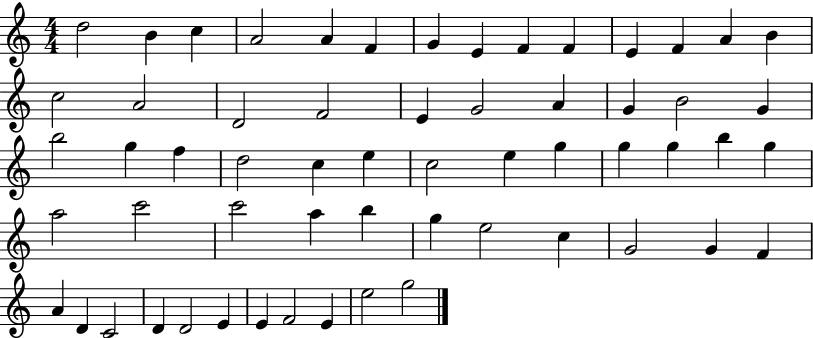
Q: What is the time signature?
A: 4/4